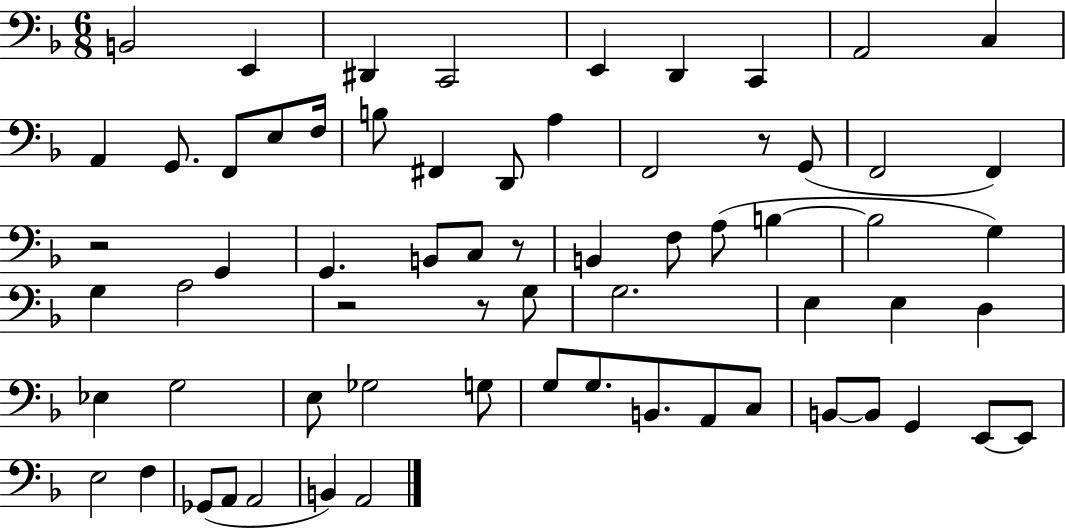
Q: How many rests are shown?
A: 5